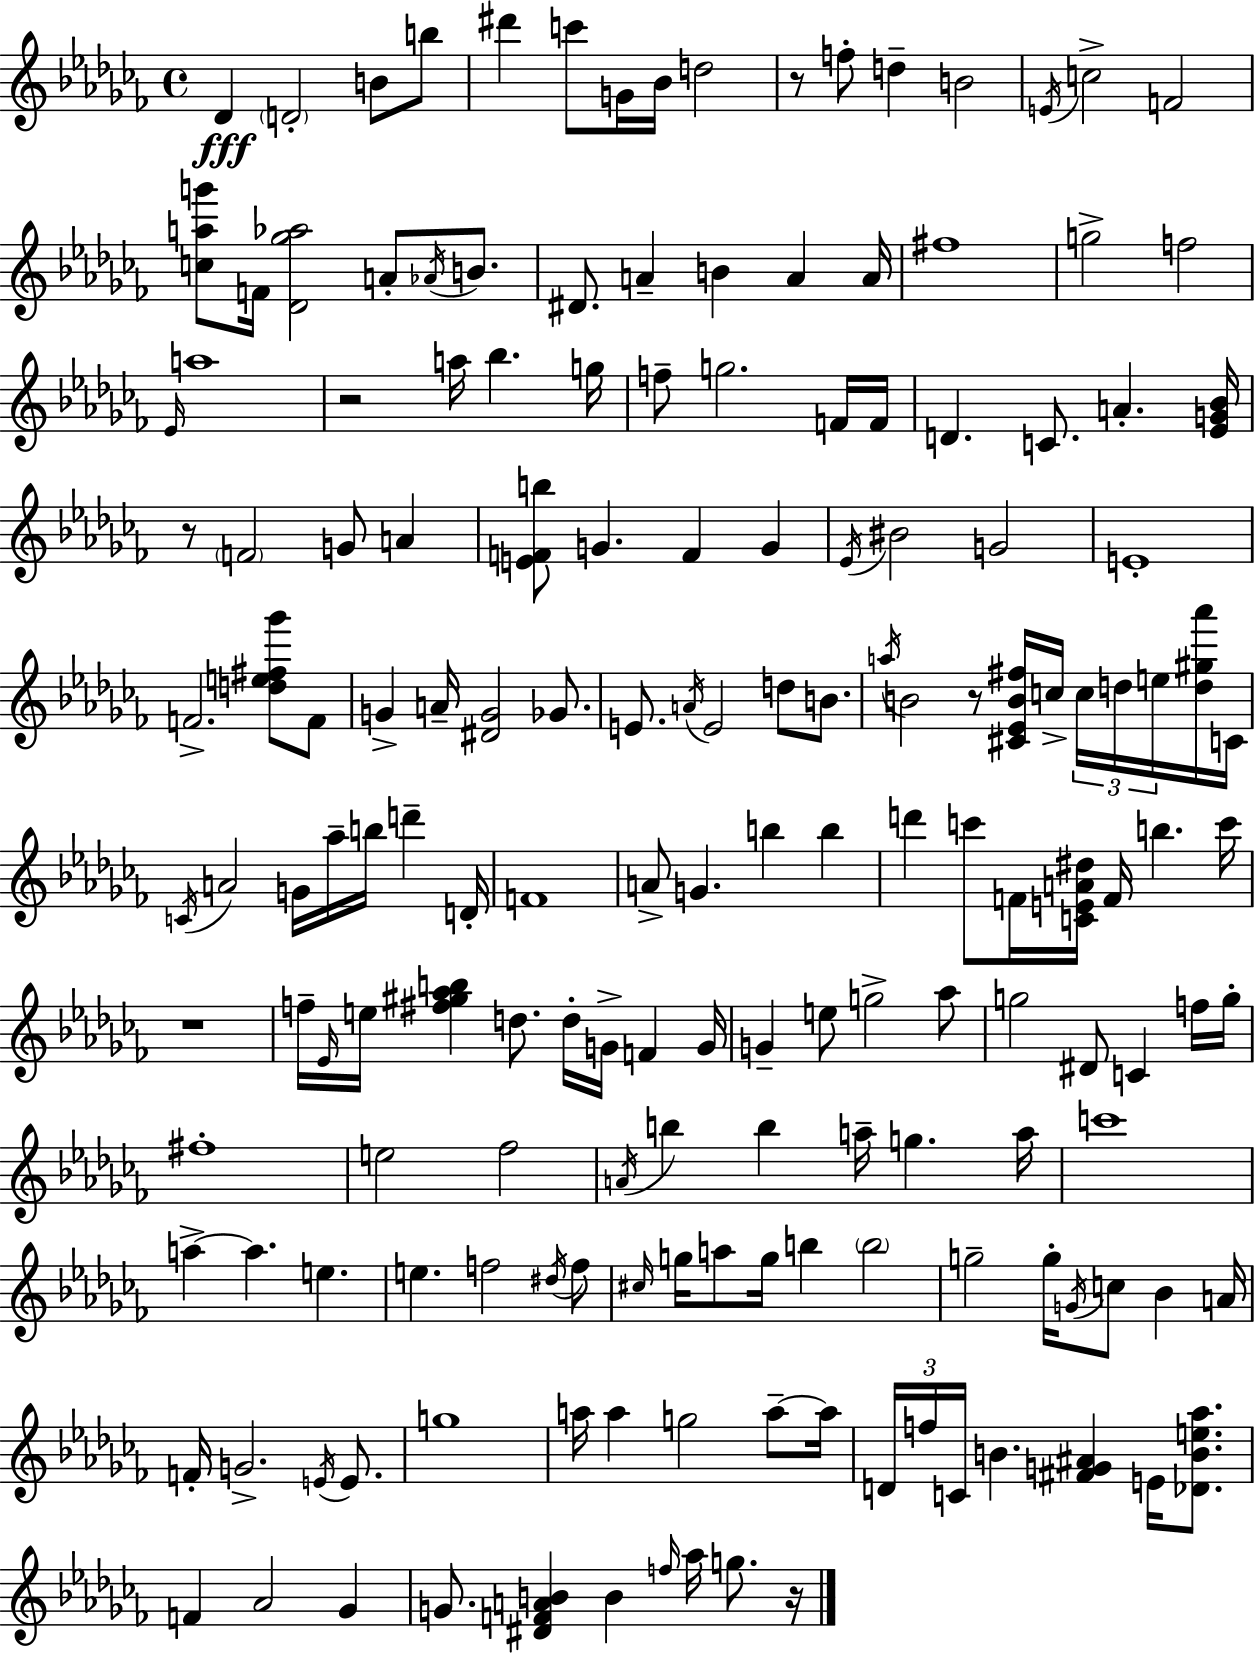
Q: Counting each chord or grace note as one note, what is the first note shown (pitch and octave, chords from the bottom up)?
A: Db4